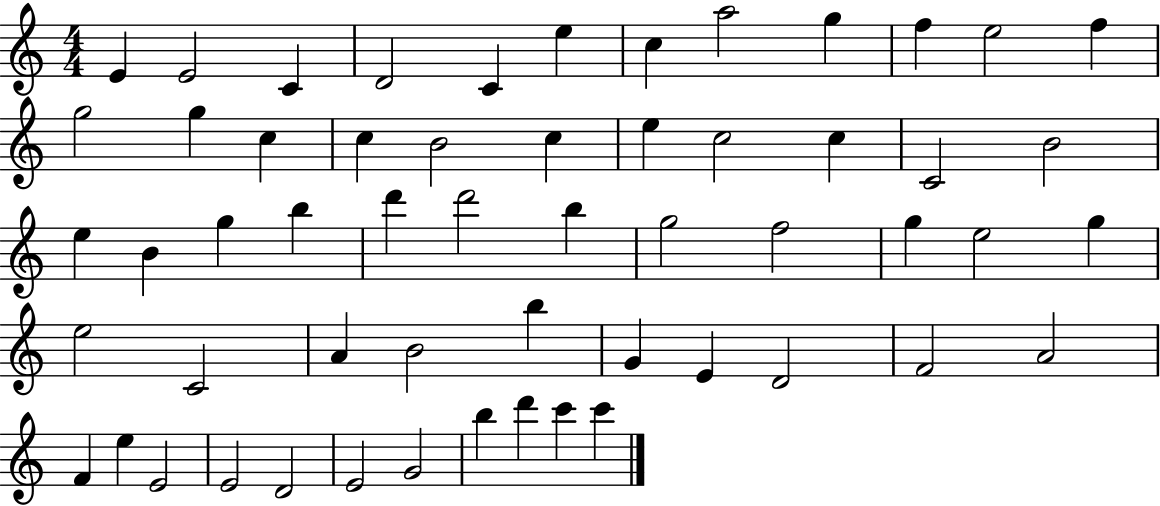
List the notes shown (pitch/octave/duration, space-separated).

E4/q E4/h C4/q D4/h C4/q E5/q C5/q A5/h G5/q F5/q E5/h F5/q G5/h G5/q C5/q C5/q B4/h C5/q E5/q C5/h C5/q C4/h B4/h E5/q B4/q G5/q B5/q D6/q D6/h B5/q G5/h F5/h G5/q E5/h G5/q E5/h C4/h A4/q B4/h B5/q G4/q E4/q D4/h F4/h A4/h F4/q E5/q E4/h E4/h D4/h E4/h G4/h B5/q D6/q C6/q C6/q